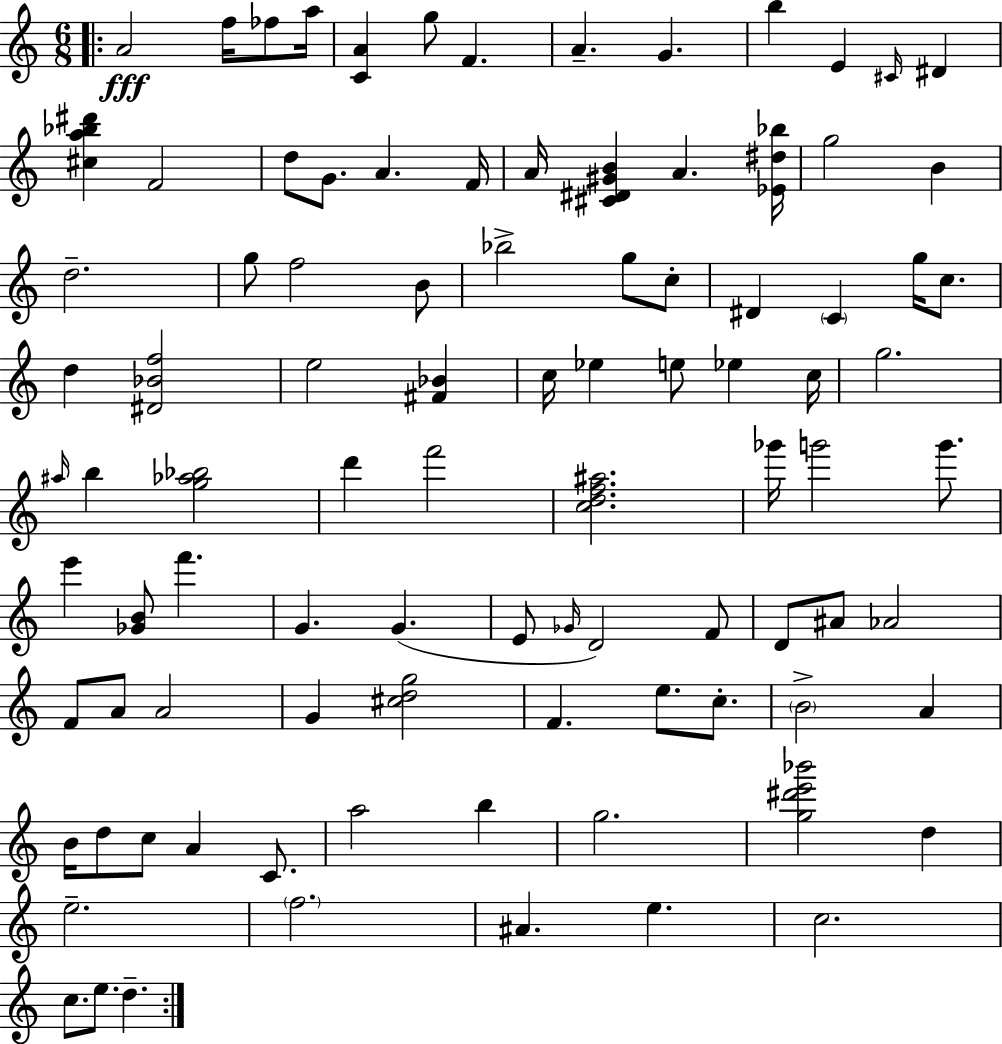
X:1
T:
M:6/8
L:1/8
K:C
|: !fff!A4 f/2 _f a/2 | [CA]2 g F3 | !tenuto!A3 G3 | b2 E2 {^C/2} ^D2 |
[^ca_b^d']2 F4 | d G3/2 A3 F/2 | A/2 [^C^D^GB]2 A3 [_E^d_b]/2 | g4 B2 |
!tenuto!d6 | g f4 B | !accent!_b4 g .c | ^D2 C2 g/2 c3/2 |
d2 [^D_Bf]4 | e4 [^F_B]2 | c/2 _e2 =e _e2 c/2 | g6 |
{^a/2} b2 [g_a_b]4 | d'2 f'4 | [cdf^a]6 | _g'/2 =g'4 =g'3/2 |
e'2 [_GB] f'3 | G3 (G3 | E {_G/2} D4) F | D ^A _A4 |
F A A4 | G2 [^cdg]4 | F3 e3/2 .c3/2 | !accent!B4 A2 |
B/2 d c A2 C3/2 | a4 b2 | g6 | [g^d'e'_b']4 =d2 |
!tenuto!e6 | f6 | ^A3 e3 | c6 |
c3/2 e3/2 !tenuto!d3 :|